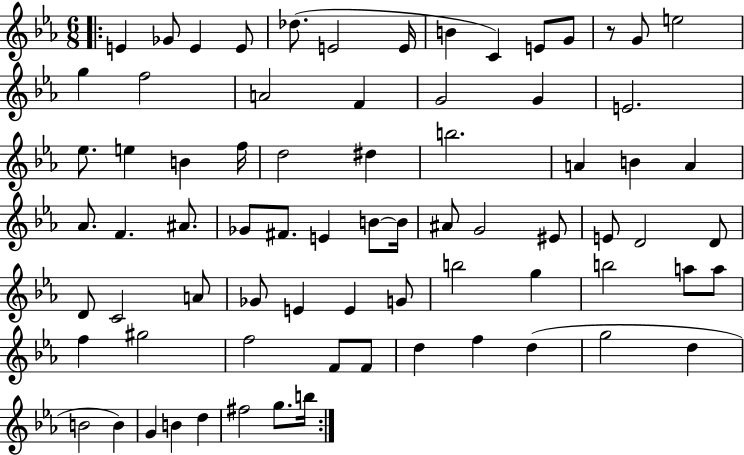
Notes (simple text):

E4/q Gb4/e E4/q E4/e Db5/e. E4/h E4/s B4/q C4/q E4/e G4/e R/e G4/e E5/h G5/q F5/h A4/h F4/q G4/h G4/q E4/h. Eb5/e. E5/q B4/q F5/s D5/h D#5/q B5/h. A4/q B4/q A4/q Ab4/e. F4/q. A#4/e. Gb4/e F#4/e. E4/q B4/e B4/s A#4/e G4/h E#4/e E4/e D4/h D4/e D4/e C4/h A4/e Gb4/e E4/q E4/q G4/e B5/h G5/q B5/h A5/e A5/e F5/q G#5/h F5/h F4/e F4/e D5/q F5/q D5/q G5/h D5/q B4/h B4/q G4/q B4/q D5/q F#5/h G5/e. B5/s